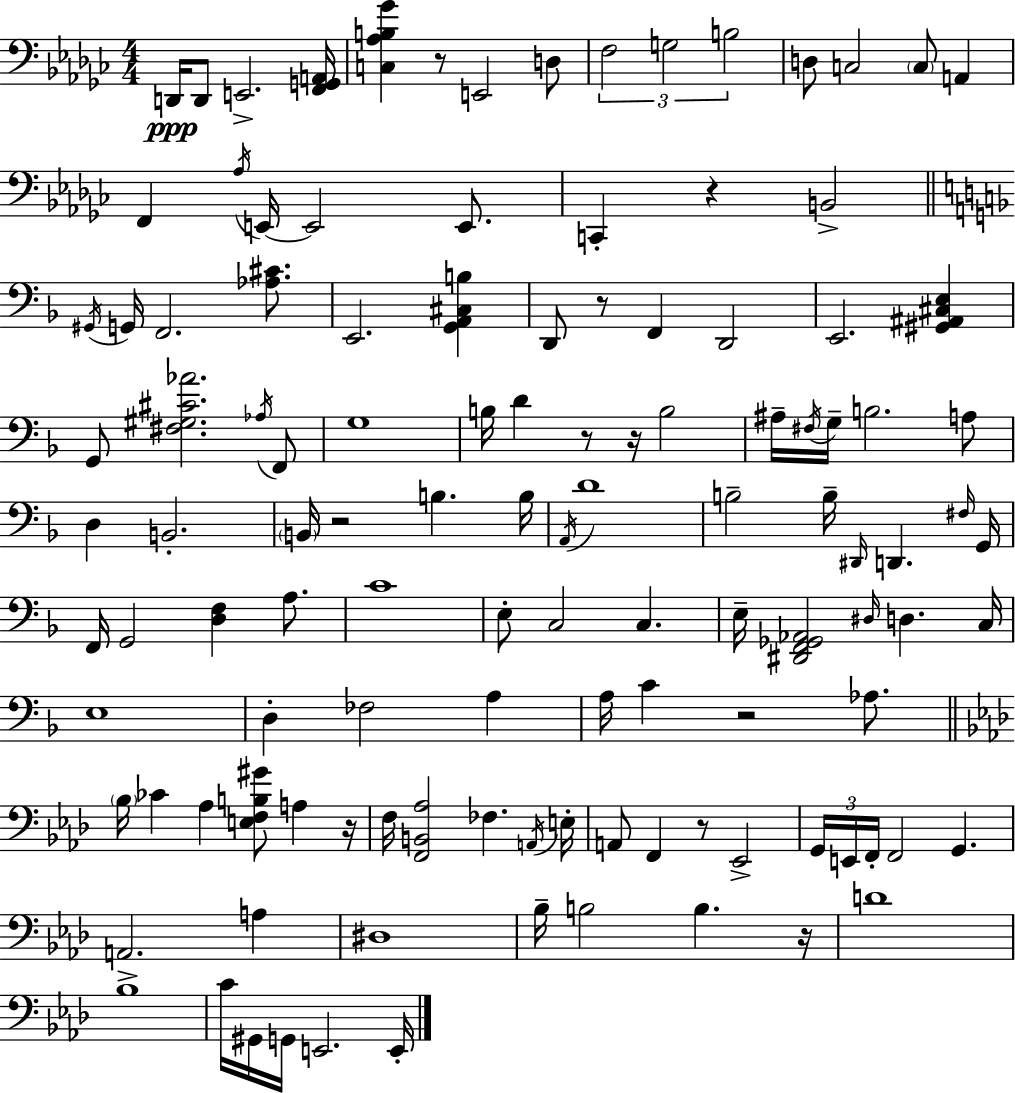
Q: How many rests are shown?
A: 10